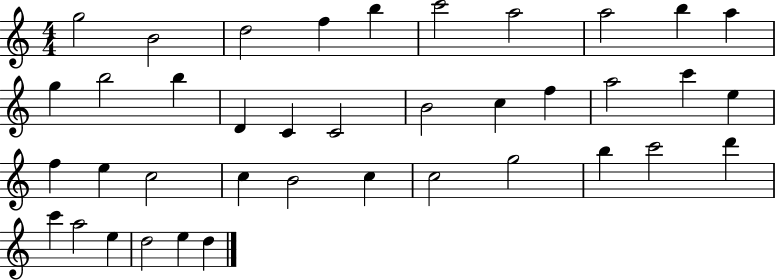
{
  \clef treble
  \numericTimeSignature
  \time 4/4
  \key c \major
  g''2 b'2 | d''2 f''4 b''4 | c'''2 a''2 | a''2 b''4 a''4 | \break g''4 b''2 b''4 | d'4 c'4 c'2 | b'2 c''4 f''4 | a''2 c'''4 e''4 | \break f''4 e''4 c''2 | c''4 b'2 c''4 | c''2 g''2 | b''4 c'''2 d'''4 | \break c'''4 a''2 e''4 | d''2 e''4 d''4 | \bar "|."
}